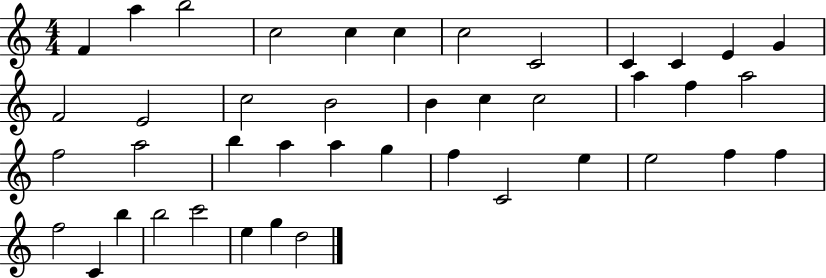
{
  \clef treble
  \numericTimeSignature
  \time 4/4
  \key c \major
  f'4 a''4 b''2 | c''2 c''4 c''4 | c''2 c'2 | c'4 c'4 e'4 g'4 | \break f'2 e'2 | c''2 b'2 | b'4 c''4 c''2 | a''4 f''4 a''2 | \break f''2 a''2 | b''4 a''4 a''4 g''4 | f''4 c'2 e''4 | e''2 f''4 f''4 | \break f''2 c'4 b''4 | b''2 c'''2 | e''4 g''4 d''2 | \bar "|."
}